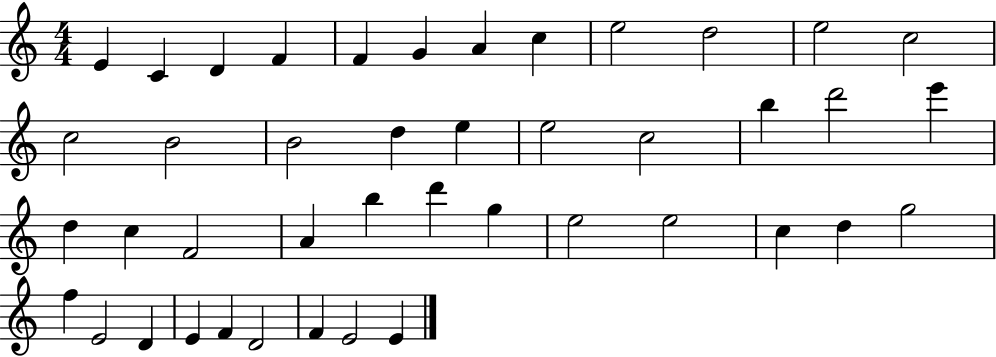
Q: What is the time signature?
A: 4/4